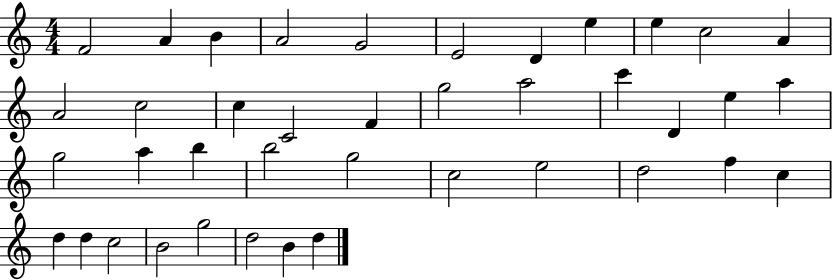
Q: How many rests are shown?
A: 0